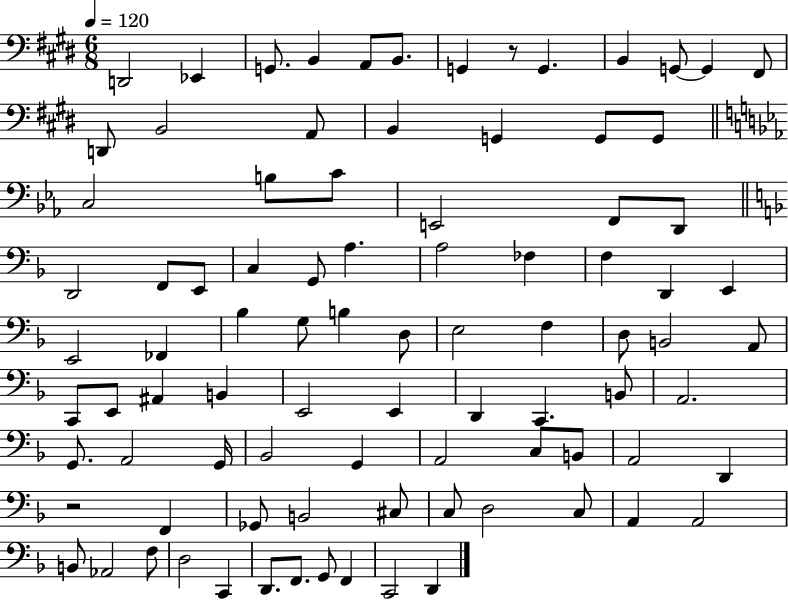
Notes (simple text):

D2/h Eb2/q G2/e. B2/q A2/e B2/e. G2/q R/e G2/q. B2/q G2/e G2/q F#2/e D2/e B2/h A2/e B2/q G2/q G2/e G2/e C3/h B3/e C4/e E2/h F2/e D2/e D2/h F2/e E2/e C3/q G2/e A3/q. A3/h Fb3/q F3/q D2/q E2/q E2/h Fb2/q Bb3/q G3/e B3/q D3/e E3/h F3/q D3/e B2/h A2/e C2/e E2/e A#2/q B2/q E2/h E2/q D2/q C2/q. B2/e A2/h. G2/e. A2/h G2/s Bb2/h G2/q A2/h C3/e B2/e A2/h D2/q R/h F2/q Gb2/e B2/h C#3/e C3/e D3/h C3/e A2/q A2/h B2/e Ab2/h F3/e D3/h C2/q D2/e. F2/e. G2/e F2/q C2/h D2/q